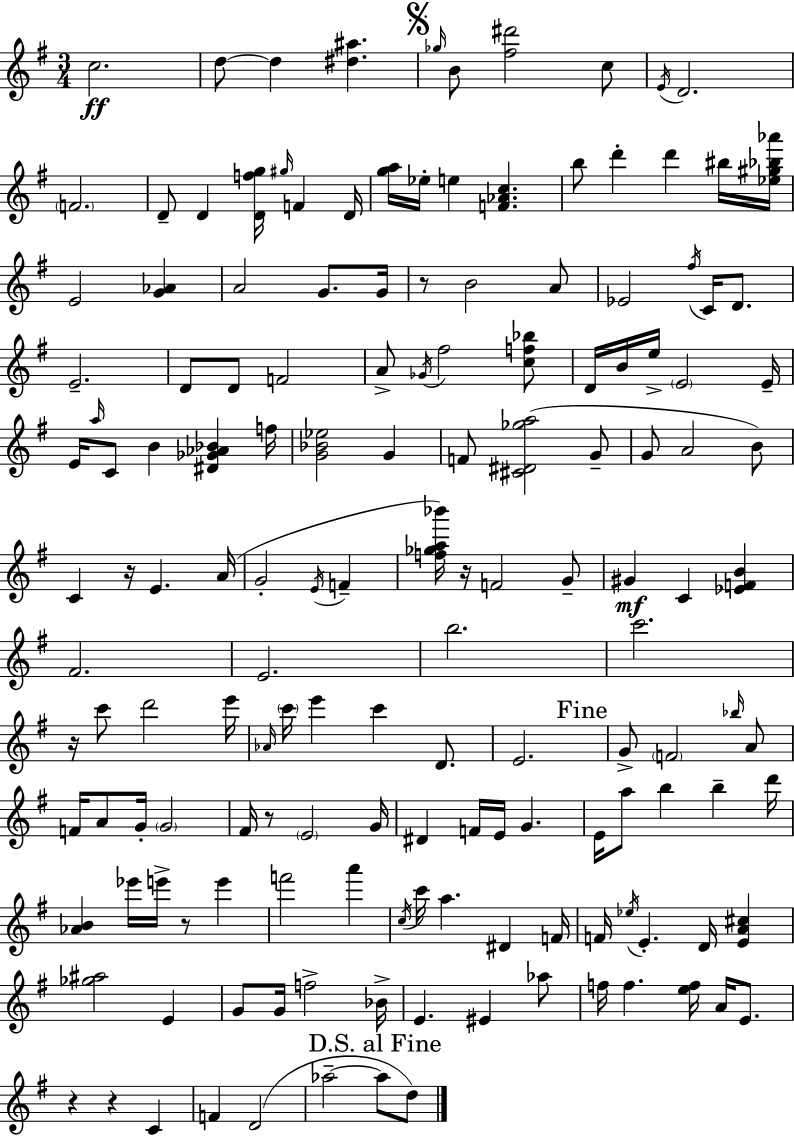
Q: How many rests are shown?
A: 8